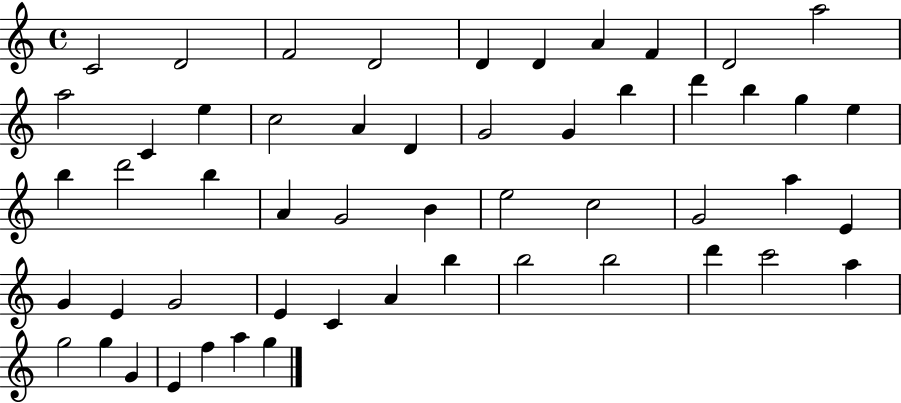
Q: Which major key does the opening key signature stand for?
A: C major